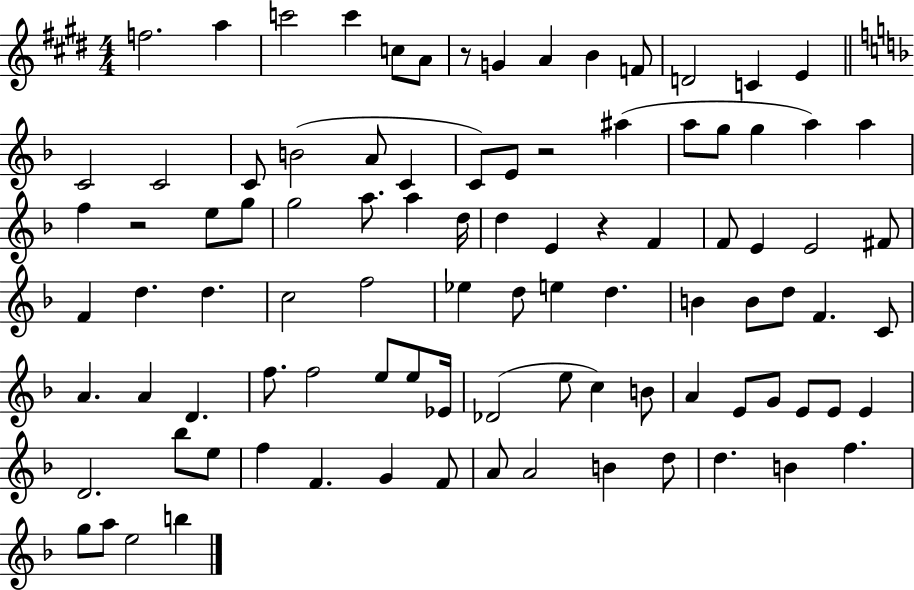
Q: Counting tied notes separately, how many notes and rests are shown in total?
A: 95